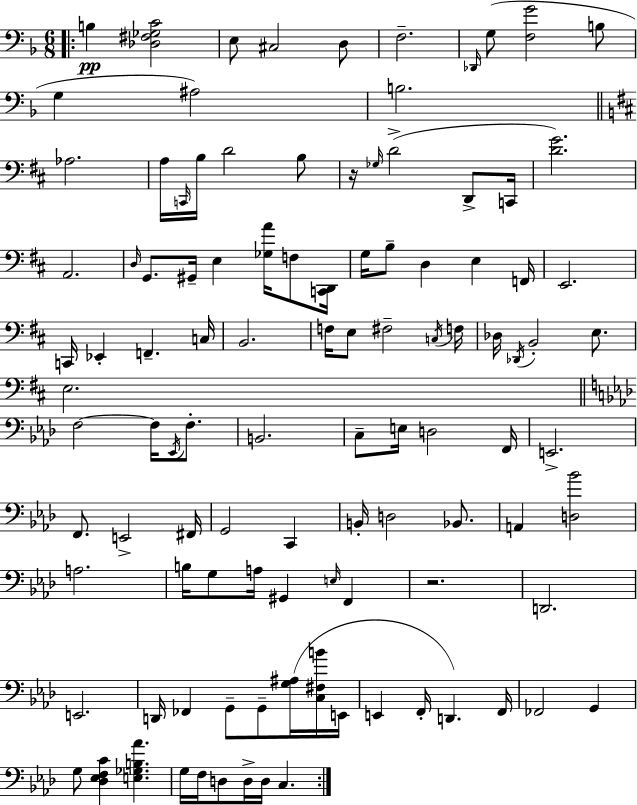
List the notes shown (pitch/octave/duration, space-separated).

B3/q [Db3,F#3,Gb3,C4]/h E3/e C#3/h D3/e F3/h. {Db2/s} G3/e [F3,G4]/h B3/e G3/q A#3/h B3/h. Ab3/h. A3/s {C2/s} B3/s D4/h B3/e R/s {Gb3/s} D4/h D2/e C2/s [D4,G4]/h. A2/h. {D3/s} G2/e. G#2/s E3/q [Gb3,A4]/s F3/e [C2,D2]/s G3/s B3/e D3/q E3/q F2/s E2/h. C2/s Eb2/q F2/q. C3/s B2/h. F3/s E3/e F#3/h {C3/s} F3/s Db3/s {Db2/s} B2/h E3/e. E3/h. F3/h F3/s {Eb2/s} F3/e. B2/h. C3/e E3/s D3/h F2/s E2/h. F2/e. E2/h F#2/s G2/h C2/q B2/s D3/h Bb2/e. A2/q [D3,Bb4]/h A3/h. B3/s G3/e A3/s G#2/q {E3/s} F2/q R/h. D2/h. E2/h. D2/s Fb2/q G2/e G2/e [G3,A#3]/s [C3,F#3,B4]/s E2/s E2/q F2/s D2/q. F2/s Fb2/h G2/q G3/e [Db3,Eb3,F3,C4]/q [E3,Gb3,B3,Ab4]/q. G3/s F3/s D3/e D3/s D3/s C3/q.